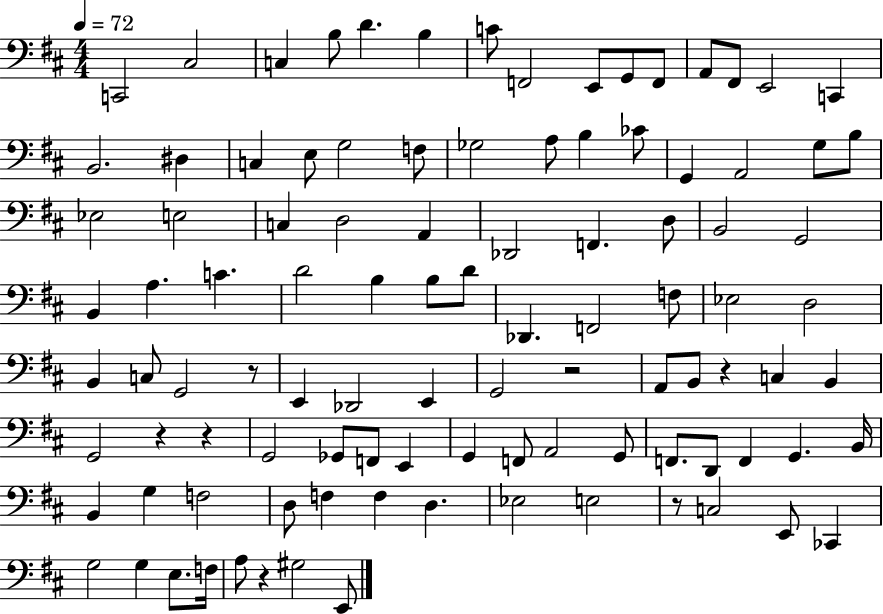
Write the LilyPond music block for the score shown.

{
  \clef bass
  \numericTimeSignature
  \time 4/4
  \key d \major
  \tempo 4 = 72
  c,2 cis2 | c4 b8 d'4. b4 | c'8 f,2 e,8 g,8 f,8 | a,8 fis,8 e,2 c,4 | \break b,2. dis4 | c4 e8 g2 f8 | ges2 a8 b4 ces'8 | g,4 a,2 g8 b8 | \break ees2 e2 | c4 d2 a,4 | des,2 f,4. d8 | b,2 g,2 | \break b,4 a4. c'4. | d'2 b4 b8 d'8 | des,4. f,2 f8 | ees2 d2 | \break b,4 c8 g,2 r8 | e,4 des,2 e,4 | g,2 r2 | a,8 b,8 r4 c4 b,4 | \break g,2 r4 r4 | g,2 ges,8 f,8 e,4 | g,4 f,8 a,2 g,8 | f,8. d,8 f,4 g,4. b,16 | \break b,4 g4 f2 | d8 f4 f4 d4. | ees2 e2 | r8 c2 e,8 ces,4 | \break g2 g4 e8. f16 | a8 r4 gis2 e,8 | \bar "|."
}